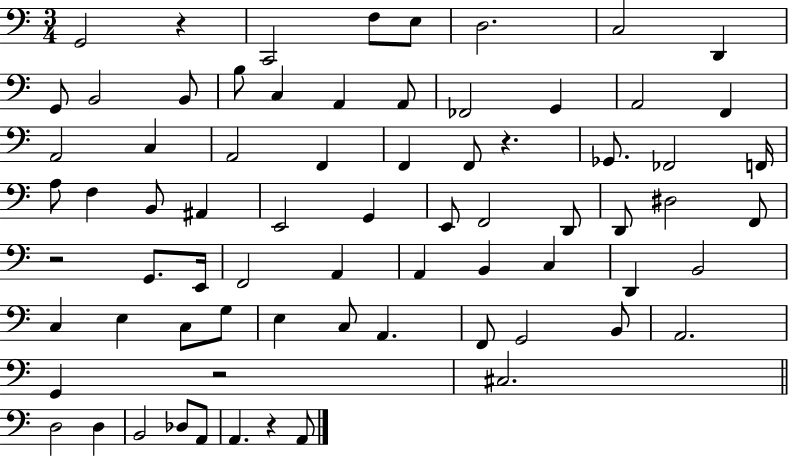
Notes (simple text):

G2/h R/q C2/h F3/e E3/e D3/h. C3/h D2/q G2/e B2/h B2/e B3/e C3/q A2/q A2/e Fb2/h G2/q A2/h F2/q A2/h C3/q A2/h F2/q F2/q F2/e R/q. Gb2/e. Fb2/h F2/s A3/e F3/q B2/e A#2/q E2/h G2/q E2/e F2/h D2/e D2/e D#3/h F2/e R/h G2/e. E2/s F2/h A2/q A2/q B2/q C3/q D2/q B2/h C3/q E3/q C3/e G3/e E3/q C3/e A2/q. F2/e G2/h B2/e A2/h. G2/q R/h C#3/h. D3/h D3/q B2/h Db3/e A2/e A2/q. R/q A2/e